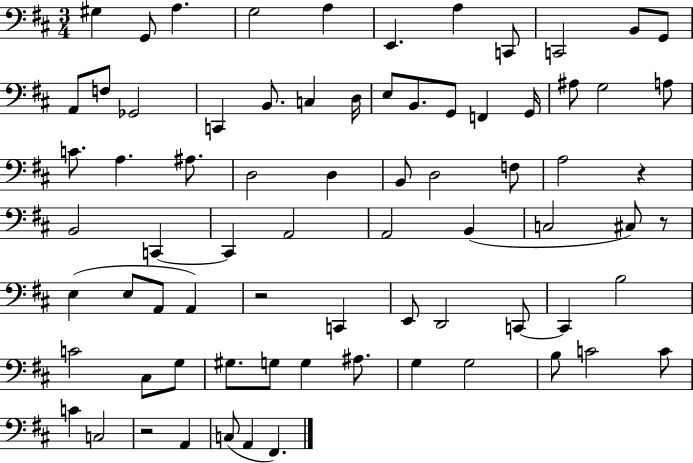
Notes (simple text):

G#3/q G2/e A3/q. G3/h A3/q E2/q. A3/q C2/e C2/h B2/e G2/e A2/e F3/e Gb2/h C2/q B2/e. C3/q D3/s E3/e B2/e. G2/e F2/q G2/s A#3/e G3/h A3/e C4/e. A3/q. A#3/e. D3/h D3/q B2/e D3/h F3/e A3/h R/q B2/h C2/q C2/q A2/h A2/h B2/q C3/h C#3/e R/e E3/q E3/e A2/e A2/q R/h C2/q E2/e D2/h C2/e C2/q B3/h C4/h C#3/e G3/e G#3/e. G3/e G3/q A#3/e. G3/q G3/h B3/e C4/h C4/e C4/q C3/h R/h A2/q C3/e A2/q F#2/q.